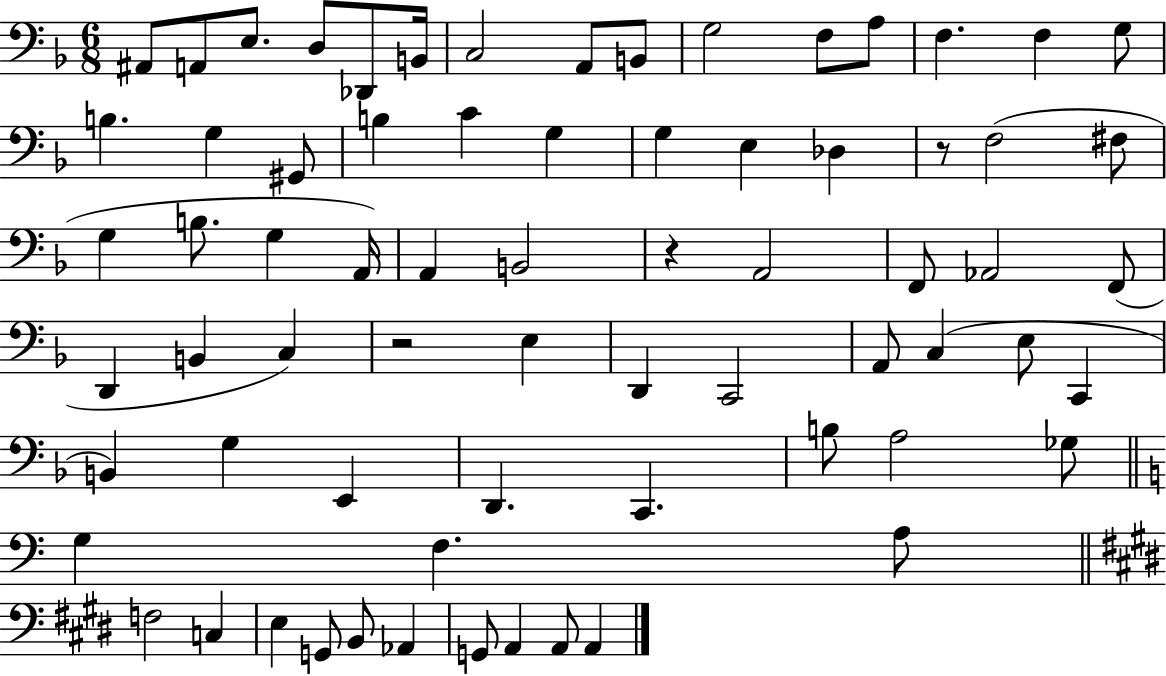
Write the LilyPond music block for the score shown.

{
  \clef bass
  \numericTimeSignature
  \time 6/8
  \key f \major
  ais,8 a,8 e8. d8 des,8 b,16 | c2 a,8 b,8 | g2 f8 a8 | f4. f4 g8 | \break b4. g4 gis,8 | b4 c'4 g4 | g4 e4 des4 | r8 f2( fis8 | \break g4 b8. g4 a,16) | a,4 b,2 | r4 a,2 | f,8 aes,2 f,8( | \break d,4 b,4 c4) | r2 e4 | d,4 c,2 | a,8 c4( e8 c,4 | \break b,4) g4 e,4 | d,4. c,4. | b8 a2 ges8 | \bar "||" \break \key c \major g4 f4. a8 | \bar "||" \break \key e \major f2 c4 | e4 g,8 b,8 aes,4 | g,8 a,4 a,8 a,4 | \bar "|."
}